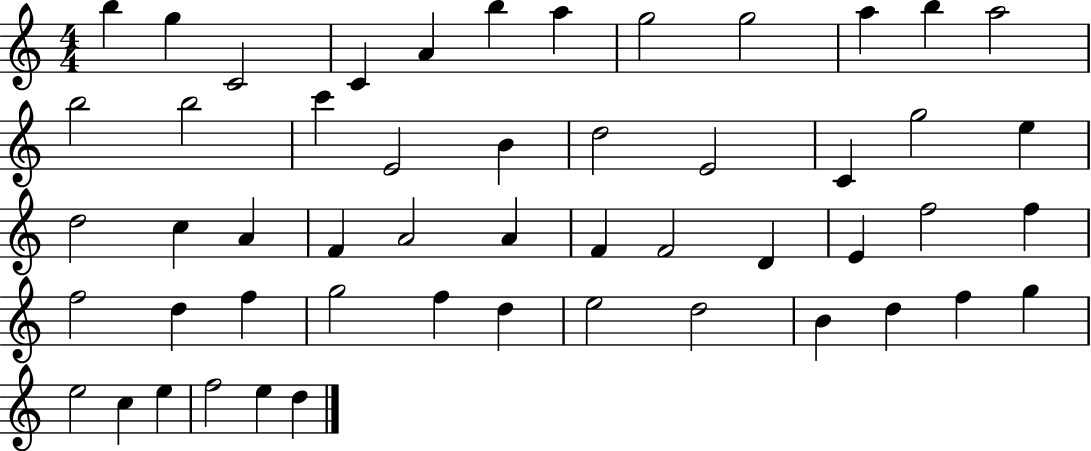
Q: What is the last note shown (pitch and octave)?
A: D5